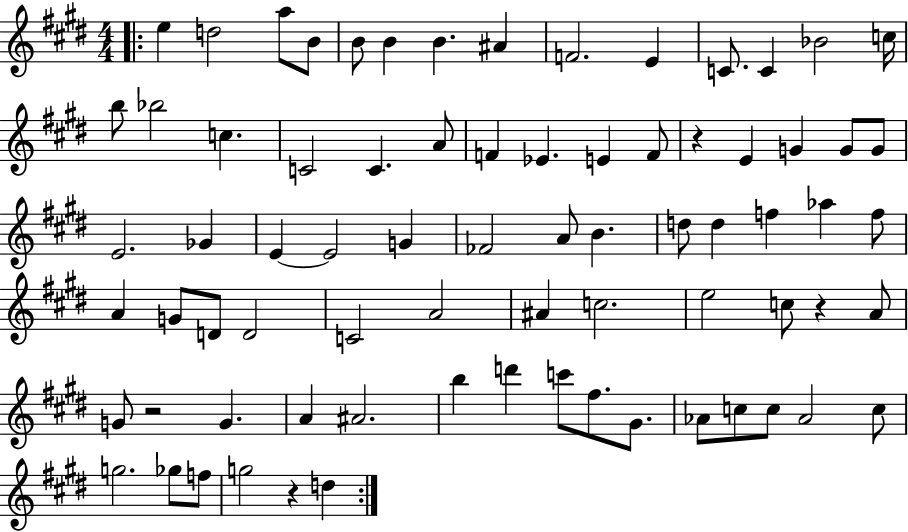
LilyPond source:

{
  \clef treble
  \numericTimeSignature
  \time 4/4
  \key e \major
  \repeat volta 2 { \bar ".|:" e''4 d''2 a''8 b'8 | b'8 b'4 b'4. ais'4 | f'2. e'4 | c'8. c'4 bes'2 c''16 | \break b''8 bes''2 c''4. | c'2 c'4. a'8 | f'4 ees'4. e'4 f'8 | r4 e'4 g'4 g'8 g'8 | \break e'2. ges'4 | e'4~ e'2 g'4 | fes'2 a'8 b'4. | d''8 d''4 f''4 aes''4 f''8 | \break a'4 g'8 d'8 d'2 | c'2 a'2 | ais'4 c''2. | e''2 c''8 r4 a'8 | \break g'8 r2 g'4. | a'4 ais'2. | b''4 d'''4 c'''8 fis''8. gis'8. | aes'8 c''8 c''8 aes'2 c''8 | \break g''2. ges''8 f''8 | g''2 r4 d''4 | }
}